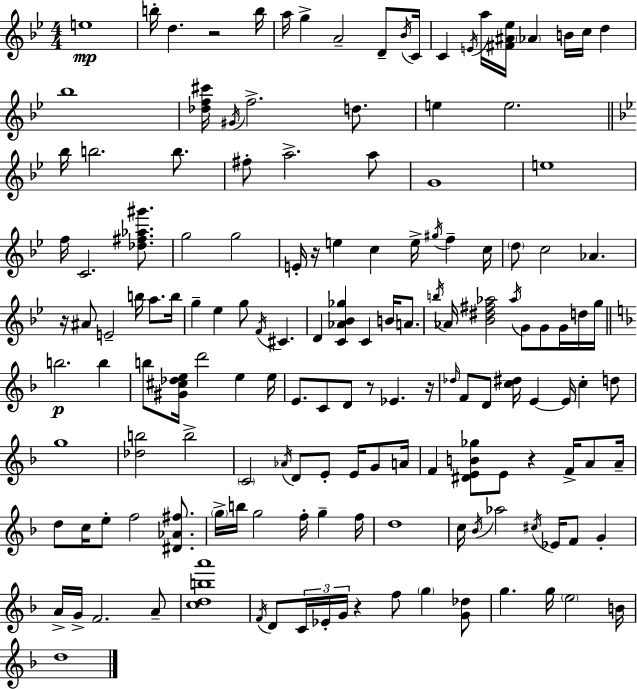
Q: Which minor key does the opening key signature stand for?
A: G minor